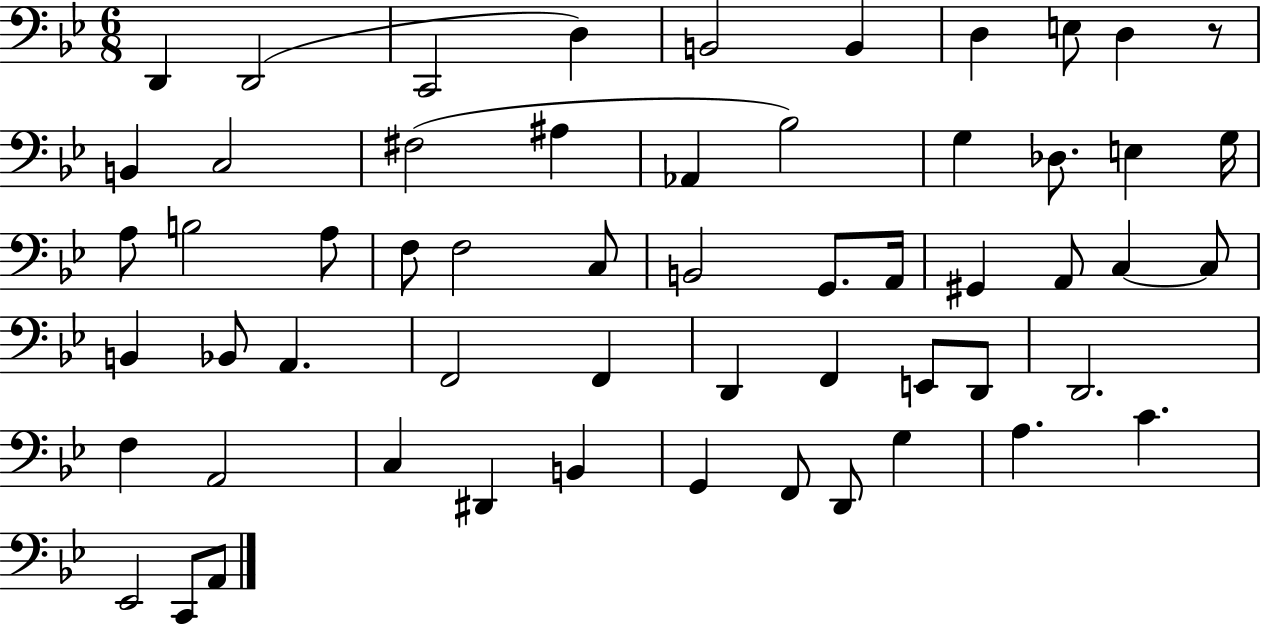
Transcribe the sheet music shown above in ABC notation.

X:1
T:
M:6/8
L:1/8
K:Bb clef=bass
D,,2 (D,,4 | C,,4 D,2) | =B,,4 =B,,2 | D,2 =E, D,2 z |
=B,,2 C,4 | (^F,4 ^A,2 | _A,,2 B,4) | G,2 _D,3/2 =E,2 G,/2 |
A, =B,4 A, | F, F,4 C, | =B,,4 G,,3/2 A,,/2 | ^G,,2 A,, C,2- C, |
=B,,2 _B,, A,,3 | F,,4 F,,2 | D,,2 F,,2 =E,, D,, | D,,6 |
F,2 A,,4 | C,2 ^D,,2 =B,,2 | G,,2 F,, D,, G,2 | A,3 C3 |
E,,4 C,, A,, |]